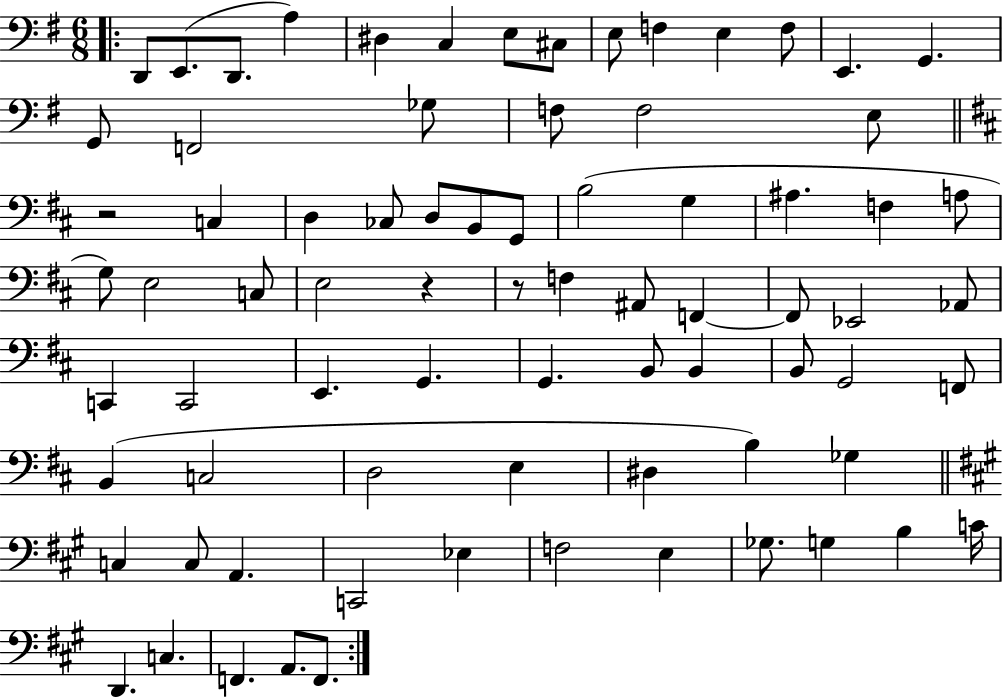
D2/e E2/e. D2/e. A3/q D#3/q C3/q E3/e C#3/e E3/e F3/q E3/q F3/e E2/q. G2/q. G2/e F2/h Gb3/e F3/e F3/h E3/e R/h C3/q D3/q Cb3/e D3/e B2/e G2/e B3/h G3/q A#3/q. F3/q A3/e G3/e E3/h C3/e E3/h R/q R/e F3/q A#2/e F2/q F2/e Eb2/h Ab2/e C2/q C2/h E2/q. G2/q. G2/q. B2/e B2/q B2/e G2/h F2/e B2/q C3/h D3/h E3/q D#3/q B3/q Gb3/q C3/q C3/e A2/q. C2/h Eb3/q F3/h E3/q Gb3/e. G3/q B3/q C4/s D2/q. C3/q. F2/q. A2/e. F2/e.